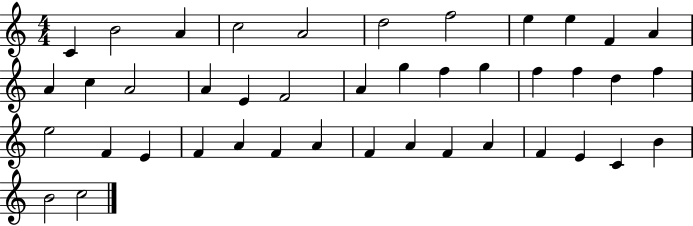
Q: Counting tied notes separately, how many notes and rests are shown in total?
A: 42